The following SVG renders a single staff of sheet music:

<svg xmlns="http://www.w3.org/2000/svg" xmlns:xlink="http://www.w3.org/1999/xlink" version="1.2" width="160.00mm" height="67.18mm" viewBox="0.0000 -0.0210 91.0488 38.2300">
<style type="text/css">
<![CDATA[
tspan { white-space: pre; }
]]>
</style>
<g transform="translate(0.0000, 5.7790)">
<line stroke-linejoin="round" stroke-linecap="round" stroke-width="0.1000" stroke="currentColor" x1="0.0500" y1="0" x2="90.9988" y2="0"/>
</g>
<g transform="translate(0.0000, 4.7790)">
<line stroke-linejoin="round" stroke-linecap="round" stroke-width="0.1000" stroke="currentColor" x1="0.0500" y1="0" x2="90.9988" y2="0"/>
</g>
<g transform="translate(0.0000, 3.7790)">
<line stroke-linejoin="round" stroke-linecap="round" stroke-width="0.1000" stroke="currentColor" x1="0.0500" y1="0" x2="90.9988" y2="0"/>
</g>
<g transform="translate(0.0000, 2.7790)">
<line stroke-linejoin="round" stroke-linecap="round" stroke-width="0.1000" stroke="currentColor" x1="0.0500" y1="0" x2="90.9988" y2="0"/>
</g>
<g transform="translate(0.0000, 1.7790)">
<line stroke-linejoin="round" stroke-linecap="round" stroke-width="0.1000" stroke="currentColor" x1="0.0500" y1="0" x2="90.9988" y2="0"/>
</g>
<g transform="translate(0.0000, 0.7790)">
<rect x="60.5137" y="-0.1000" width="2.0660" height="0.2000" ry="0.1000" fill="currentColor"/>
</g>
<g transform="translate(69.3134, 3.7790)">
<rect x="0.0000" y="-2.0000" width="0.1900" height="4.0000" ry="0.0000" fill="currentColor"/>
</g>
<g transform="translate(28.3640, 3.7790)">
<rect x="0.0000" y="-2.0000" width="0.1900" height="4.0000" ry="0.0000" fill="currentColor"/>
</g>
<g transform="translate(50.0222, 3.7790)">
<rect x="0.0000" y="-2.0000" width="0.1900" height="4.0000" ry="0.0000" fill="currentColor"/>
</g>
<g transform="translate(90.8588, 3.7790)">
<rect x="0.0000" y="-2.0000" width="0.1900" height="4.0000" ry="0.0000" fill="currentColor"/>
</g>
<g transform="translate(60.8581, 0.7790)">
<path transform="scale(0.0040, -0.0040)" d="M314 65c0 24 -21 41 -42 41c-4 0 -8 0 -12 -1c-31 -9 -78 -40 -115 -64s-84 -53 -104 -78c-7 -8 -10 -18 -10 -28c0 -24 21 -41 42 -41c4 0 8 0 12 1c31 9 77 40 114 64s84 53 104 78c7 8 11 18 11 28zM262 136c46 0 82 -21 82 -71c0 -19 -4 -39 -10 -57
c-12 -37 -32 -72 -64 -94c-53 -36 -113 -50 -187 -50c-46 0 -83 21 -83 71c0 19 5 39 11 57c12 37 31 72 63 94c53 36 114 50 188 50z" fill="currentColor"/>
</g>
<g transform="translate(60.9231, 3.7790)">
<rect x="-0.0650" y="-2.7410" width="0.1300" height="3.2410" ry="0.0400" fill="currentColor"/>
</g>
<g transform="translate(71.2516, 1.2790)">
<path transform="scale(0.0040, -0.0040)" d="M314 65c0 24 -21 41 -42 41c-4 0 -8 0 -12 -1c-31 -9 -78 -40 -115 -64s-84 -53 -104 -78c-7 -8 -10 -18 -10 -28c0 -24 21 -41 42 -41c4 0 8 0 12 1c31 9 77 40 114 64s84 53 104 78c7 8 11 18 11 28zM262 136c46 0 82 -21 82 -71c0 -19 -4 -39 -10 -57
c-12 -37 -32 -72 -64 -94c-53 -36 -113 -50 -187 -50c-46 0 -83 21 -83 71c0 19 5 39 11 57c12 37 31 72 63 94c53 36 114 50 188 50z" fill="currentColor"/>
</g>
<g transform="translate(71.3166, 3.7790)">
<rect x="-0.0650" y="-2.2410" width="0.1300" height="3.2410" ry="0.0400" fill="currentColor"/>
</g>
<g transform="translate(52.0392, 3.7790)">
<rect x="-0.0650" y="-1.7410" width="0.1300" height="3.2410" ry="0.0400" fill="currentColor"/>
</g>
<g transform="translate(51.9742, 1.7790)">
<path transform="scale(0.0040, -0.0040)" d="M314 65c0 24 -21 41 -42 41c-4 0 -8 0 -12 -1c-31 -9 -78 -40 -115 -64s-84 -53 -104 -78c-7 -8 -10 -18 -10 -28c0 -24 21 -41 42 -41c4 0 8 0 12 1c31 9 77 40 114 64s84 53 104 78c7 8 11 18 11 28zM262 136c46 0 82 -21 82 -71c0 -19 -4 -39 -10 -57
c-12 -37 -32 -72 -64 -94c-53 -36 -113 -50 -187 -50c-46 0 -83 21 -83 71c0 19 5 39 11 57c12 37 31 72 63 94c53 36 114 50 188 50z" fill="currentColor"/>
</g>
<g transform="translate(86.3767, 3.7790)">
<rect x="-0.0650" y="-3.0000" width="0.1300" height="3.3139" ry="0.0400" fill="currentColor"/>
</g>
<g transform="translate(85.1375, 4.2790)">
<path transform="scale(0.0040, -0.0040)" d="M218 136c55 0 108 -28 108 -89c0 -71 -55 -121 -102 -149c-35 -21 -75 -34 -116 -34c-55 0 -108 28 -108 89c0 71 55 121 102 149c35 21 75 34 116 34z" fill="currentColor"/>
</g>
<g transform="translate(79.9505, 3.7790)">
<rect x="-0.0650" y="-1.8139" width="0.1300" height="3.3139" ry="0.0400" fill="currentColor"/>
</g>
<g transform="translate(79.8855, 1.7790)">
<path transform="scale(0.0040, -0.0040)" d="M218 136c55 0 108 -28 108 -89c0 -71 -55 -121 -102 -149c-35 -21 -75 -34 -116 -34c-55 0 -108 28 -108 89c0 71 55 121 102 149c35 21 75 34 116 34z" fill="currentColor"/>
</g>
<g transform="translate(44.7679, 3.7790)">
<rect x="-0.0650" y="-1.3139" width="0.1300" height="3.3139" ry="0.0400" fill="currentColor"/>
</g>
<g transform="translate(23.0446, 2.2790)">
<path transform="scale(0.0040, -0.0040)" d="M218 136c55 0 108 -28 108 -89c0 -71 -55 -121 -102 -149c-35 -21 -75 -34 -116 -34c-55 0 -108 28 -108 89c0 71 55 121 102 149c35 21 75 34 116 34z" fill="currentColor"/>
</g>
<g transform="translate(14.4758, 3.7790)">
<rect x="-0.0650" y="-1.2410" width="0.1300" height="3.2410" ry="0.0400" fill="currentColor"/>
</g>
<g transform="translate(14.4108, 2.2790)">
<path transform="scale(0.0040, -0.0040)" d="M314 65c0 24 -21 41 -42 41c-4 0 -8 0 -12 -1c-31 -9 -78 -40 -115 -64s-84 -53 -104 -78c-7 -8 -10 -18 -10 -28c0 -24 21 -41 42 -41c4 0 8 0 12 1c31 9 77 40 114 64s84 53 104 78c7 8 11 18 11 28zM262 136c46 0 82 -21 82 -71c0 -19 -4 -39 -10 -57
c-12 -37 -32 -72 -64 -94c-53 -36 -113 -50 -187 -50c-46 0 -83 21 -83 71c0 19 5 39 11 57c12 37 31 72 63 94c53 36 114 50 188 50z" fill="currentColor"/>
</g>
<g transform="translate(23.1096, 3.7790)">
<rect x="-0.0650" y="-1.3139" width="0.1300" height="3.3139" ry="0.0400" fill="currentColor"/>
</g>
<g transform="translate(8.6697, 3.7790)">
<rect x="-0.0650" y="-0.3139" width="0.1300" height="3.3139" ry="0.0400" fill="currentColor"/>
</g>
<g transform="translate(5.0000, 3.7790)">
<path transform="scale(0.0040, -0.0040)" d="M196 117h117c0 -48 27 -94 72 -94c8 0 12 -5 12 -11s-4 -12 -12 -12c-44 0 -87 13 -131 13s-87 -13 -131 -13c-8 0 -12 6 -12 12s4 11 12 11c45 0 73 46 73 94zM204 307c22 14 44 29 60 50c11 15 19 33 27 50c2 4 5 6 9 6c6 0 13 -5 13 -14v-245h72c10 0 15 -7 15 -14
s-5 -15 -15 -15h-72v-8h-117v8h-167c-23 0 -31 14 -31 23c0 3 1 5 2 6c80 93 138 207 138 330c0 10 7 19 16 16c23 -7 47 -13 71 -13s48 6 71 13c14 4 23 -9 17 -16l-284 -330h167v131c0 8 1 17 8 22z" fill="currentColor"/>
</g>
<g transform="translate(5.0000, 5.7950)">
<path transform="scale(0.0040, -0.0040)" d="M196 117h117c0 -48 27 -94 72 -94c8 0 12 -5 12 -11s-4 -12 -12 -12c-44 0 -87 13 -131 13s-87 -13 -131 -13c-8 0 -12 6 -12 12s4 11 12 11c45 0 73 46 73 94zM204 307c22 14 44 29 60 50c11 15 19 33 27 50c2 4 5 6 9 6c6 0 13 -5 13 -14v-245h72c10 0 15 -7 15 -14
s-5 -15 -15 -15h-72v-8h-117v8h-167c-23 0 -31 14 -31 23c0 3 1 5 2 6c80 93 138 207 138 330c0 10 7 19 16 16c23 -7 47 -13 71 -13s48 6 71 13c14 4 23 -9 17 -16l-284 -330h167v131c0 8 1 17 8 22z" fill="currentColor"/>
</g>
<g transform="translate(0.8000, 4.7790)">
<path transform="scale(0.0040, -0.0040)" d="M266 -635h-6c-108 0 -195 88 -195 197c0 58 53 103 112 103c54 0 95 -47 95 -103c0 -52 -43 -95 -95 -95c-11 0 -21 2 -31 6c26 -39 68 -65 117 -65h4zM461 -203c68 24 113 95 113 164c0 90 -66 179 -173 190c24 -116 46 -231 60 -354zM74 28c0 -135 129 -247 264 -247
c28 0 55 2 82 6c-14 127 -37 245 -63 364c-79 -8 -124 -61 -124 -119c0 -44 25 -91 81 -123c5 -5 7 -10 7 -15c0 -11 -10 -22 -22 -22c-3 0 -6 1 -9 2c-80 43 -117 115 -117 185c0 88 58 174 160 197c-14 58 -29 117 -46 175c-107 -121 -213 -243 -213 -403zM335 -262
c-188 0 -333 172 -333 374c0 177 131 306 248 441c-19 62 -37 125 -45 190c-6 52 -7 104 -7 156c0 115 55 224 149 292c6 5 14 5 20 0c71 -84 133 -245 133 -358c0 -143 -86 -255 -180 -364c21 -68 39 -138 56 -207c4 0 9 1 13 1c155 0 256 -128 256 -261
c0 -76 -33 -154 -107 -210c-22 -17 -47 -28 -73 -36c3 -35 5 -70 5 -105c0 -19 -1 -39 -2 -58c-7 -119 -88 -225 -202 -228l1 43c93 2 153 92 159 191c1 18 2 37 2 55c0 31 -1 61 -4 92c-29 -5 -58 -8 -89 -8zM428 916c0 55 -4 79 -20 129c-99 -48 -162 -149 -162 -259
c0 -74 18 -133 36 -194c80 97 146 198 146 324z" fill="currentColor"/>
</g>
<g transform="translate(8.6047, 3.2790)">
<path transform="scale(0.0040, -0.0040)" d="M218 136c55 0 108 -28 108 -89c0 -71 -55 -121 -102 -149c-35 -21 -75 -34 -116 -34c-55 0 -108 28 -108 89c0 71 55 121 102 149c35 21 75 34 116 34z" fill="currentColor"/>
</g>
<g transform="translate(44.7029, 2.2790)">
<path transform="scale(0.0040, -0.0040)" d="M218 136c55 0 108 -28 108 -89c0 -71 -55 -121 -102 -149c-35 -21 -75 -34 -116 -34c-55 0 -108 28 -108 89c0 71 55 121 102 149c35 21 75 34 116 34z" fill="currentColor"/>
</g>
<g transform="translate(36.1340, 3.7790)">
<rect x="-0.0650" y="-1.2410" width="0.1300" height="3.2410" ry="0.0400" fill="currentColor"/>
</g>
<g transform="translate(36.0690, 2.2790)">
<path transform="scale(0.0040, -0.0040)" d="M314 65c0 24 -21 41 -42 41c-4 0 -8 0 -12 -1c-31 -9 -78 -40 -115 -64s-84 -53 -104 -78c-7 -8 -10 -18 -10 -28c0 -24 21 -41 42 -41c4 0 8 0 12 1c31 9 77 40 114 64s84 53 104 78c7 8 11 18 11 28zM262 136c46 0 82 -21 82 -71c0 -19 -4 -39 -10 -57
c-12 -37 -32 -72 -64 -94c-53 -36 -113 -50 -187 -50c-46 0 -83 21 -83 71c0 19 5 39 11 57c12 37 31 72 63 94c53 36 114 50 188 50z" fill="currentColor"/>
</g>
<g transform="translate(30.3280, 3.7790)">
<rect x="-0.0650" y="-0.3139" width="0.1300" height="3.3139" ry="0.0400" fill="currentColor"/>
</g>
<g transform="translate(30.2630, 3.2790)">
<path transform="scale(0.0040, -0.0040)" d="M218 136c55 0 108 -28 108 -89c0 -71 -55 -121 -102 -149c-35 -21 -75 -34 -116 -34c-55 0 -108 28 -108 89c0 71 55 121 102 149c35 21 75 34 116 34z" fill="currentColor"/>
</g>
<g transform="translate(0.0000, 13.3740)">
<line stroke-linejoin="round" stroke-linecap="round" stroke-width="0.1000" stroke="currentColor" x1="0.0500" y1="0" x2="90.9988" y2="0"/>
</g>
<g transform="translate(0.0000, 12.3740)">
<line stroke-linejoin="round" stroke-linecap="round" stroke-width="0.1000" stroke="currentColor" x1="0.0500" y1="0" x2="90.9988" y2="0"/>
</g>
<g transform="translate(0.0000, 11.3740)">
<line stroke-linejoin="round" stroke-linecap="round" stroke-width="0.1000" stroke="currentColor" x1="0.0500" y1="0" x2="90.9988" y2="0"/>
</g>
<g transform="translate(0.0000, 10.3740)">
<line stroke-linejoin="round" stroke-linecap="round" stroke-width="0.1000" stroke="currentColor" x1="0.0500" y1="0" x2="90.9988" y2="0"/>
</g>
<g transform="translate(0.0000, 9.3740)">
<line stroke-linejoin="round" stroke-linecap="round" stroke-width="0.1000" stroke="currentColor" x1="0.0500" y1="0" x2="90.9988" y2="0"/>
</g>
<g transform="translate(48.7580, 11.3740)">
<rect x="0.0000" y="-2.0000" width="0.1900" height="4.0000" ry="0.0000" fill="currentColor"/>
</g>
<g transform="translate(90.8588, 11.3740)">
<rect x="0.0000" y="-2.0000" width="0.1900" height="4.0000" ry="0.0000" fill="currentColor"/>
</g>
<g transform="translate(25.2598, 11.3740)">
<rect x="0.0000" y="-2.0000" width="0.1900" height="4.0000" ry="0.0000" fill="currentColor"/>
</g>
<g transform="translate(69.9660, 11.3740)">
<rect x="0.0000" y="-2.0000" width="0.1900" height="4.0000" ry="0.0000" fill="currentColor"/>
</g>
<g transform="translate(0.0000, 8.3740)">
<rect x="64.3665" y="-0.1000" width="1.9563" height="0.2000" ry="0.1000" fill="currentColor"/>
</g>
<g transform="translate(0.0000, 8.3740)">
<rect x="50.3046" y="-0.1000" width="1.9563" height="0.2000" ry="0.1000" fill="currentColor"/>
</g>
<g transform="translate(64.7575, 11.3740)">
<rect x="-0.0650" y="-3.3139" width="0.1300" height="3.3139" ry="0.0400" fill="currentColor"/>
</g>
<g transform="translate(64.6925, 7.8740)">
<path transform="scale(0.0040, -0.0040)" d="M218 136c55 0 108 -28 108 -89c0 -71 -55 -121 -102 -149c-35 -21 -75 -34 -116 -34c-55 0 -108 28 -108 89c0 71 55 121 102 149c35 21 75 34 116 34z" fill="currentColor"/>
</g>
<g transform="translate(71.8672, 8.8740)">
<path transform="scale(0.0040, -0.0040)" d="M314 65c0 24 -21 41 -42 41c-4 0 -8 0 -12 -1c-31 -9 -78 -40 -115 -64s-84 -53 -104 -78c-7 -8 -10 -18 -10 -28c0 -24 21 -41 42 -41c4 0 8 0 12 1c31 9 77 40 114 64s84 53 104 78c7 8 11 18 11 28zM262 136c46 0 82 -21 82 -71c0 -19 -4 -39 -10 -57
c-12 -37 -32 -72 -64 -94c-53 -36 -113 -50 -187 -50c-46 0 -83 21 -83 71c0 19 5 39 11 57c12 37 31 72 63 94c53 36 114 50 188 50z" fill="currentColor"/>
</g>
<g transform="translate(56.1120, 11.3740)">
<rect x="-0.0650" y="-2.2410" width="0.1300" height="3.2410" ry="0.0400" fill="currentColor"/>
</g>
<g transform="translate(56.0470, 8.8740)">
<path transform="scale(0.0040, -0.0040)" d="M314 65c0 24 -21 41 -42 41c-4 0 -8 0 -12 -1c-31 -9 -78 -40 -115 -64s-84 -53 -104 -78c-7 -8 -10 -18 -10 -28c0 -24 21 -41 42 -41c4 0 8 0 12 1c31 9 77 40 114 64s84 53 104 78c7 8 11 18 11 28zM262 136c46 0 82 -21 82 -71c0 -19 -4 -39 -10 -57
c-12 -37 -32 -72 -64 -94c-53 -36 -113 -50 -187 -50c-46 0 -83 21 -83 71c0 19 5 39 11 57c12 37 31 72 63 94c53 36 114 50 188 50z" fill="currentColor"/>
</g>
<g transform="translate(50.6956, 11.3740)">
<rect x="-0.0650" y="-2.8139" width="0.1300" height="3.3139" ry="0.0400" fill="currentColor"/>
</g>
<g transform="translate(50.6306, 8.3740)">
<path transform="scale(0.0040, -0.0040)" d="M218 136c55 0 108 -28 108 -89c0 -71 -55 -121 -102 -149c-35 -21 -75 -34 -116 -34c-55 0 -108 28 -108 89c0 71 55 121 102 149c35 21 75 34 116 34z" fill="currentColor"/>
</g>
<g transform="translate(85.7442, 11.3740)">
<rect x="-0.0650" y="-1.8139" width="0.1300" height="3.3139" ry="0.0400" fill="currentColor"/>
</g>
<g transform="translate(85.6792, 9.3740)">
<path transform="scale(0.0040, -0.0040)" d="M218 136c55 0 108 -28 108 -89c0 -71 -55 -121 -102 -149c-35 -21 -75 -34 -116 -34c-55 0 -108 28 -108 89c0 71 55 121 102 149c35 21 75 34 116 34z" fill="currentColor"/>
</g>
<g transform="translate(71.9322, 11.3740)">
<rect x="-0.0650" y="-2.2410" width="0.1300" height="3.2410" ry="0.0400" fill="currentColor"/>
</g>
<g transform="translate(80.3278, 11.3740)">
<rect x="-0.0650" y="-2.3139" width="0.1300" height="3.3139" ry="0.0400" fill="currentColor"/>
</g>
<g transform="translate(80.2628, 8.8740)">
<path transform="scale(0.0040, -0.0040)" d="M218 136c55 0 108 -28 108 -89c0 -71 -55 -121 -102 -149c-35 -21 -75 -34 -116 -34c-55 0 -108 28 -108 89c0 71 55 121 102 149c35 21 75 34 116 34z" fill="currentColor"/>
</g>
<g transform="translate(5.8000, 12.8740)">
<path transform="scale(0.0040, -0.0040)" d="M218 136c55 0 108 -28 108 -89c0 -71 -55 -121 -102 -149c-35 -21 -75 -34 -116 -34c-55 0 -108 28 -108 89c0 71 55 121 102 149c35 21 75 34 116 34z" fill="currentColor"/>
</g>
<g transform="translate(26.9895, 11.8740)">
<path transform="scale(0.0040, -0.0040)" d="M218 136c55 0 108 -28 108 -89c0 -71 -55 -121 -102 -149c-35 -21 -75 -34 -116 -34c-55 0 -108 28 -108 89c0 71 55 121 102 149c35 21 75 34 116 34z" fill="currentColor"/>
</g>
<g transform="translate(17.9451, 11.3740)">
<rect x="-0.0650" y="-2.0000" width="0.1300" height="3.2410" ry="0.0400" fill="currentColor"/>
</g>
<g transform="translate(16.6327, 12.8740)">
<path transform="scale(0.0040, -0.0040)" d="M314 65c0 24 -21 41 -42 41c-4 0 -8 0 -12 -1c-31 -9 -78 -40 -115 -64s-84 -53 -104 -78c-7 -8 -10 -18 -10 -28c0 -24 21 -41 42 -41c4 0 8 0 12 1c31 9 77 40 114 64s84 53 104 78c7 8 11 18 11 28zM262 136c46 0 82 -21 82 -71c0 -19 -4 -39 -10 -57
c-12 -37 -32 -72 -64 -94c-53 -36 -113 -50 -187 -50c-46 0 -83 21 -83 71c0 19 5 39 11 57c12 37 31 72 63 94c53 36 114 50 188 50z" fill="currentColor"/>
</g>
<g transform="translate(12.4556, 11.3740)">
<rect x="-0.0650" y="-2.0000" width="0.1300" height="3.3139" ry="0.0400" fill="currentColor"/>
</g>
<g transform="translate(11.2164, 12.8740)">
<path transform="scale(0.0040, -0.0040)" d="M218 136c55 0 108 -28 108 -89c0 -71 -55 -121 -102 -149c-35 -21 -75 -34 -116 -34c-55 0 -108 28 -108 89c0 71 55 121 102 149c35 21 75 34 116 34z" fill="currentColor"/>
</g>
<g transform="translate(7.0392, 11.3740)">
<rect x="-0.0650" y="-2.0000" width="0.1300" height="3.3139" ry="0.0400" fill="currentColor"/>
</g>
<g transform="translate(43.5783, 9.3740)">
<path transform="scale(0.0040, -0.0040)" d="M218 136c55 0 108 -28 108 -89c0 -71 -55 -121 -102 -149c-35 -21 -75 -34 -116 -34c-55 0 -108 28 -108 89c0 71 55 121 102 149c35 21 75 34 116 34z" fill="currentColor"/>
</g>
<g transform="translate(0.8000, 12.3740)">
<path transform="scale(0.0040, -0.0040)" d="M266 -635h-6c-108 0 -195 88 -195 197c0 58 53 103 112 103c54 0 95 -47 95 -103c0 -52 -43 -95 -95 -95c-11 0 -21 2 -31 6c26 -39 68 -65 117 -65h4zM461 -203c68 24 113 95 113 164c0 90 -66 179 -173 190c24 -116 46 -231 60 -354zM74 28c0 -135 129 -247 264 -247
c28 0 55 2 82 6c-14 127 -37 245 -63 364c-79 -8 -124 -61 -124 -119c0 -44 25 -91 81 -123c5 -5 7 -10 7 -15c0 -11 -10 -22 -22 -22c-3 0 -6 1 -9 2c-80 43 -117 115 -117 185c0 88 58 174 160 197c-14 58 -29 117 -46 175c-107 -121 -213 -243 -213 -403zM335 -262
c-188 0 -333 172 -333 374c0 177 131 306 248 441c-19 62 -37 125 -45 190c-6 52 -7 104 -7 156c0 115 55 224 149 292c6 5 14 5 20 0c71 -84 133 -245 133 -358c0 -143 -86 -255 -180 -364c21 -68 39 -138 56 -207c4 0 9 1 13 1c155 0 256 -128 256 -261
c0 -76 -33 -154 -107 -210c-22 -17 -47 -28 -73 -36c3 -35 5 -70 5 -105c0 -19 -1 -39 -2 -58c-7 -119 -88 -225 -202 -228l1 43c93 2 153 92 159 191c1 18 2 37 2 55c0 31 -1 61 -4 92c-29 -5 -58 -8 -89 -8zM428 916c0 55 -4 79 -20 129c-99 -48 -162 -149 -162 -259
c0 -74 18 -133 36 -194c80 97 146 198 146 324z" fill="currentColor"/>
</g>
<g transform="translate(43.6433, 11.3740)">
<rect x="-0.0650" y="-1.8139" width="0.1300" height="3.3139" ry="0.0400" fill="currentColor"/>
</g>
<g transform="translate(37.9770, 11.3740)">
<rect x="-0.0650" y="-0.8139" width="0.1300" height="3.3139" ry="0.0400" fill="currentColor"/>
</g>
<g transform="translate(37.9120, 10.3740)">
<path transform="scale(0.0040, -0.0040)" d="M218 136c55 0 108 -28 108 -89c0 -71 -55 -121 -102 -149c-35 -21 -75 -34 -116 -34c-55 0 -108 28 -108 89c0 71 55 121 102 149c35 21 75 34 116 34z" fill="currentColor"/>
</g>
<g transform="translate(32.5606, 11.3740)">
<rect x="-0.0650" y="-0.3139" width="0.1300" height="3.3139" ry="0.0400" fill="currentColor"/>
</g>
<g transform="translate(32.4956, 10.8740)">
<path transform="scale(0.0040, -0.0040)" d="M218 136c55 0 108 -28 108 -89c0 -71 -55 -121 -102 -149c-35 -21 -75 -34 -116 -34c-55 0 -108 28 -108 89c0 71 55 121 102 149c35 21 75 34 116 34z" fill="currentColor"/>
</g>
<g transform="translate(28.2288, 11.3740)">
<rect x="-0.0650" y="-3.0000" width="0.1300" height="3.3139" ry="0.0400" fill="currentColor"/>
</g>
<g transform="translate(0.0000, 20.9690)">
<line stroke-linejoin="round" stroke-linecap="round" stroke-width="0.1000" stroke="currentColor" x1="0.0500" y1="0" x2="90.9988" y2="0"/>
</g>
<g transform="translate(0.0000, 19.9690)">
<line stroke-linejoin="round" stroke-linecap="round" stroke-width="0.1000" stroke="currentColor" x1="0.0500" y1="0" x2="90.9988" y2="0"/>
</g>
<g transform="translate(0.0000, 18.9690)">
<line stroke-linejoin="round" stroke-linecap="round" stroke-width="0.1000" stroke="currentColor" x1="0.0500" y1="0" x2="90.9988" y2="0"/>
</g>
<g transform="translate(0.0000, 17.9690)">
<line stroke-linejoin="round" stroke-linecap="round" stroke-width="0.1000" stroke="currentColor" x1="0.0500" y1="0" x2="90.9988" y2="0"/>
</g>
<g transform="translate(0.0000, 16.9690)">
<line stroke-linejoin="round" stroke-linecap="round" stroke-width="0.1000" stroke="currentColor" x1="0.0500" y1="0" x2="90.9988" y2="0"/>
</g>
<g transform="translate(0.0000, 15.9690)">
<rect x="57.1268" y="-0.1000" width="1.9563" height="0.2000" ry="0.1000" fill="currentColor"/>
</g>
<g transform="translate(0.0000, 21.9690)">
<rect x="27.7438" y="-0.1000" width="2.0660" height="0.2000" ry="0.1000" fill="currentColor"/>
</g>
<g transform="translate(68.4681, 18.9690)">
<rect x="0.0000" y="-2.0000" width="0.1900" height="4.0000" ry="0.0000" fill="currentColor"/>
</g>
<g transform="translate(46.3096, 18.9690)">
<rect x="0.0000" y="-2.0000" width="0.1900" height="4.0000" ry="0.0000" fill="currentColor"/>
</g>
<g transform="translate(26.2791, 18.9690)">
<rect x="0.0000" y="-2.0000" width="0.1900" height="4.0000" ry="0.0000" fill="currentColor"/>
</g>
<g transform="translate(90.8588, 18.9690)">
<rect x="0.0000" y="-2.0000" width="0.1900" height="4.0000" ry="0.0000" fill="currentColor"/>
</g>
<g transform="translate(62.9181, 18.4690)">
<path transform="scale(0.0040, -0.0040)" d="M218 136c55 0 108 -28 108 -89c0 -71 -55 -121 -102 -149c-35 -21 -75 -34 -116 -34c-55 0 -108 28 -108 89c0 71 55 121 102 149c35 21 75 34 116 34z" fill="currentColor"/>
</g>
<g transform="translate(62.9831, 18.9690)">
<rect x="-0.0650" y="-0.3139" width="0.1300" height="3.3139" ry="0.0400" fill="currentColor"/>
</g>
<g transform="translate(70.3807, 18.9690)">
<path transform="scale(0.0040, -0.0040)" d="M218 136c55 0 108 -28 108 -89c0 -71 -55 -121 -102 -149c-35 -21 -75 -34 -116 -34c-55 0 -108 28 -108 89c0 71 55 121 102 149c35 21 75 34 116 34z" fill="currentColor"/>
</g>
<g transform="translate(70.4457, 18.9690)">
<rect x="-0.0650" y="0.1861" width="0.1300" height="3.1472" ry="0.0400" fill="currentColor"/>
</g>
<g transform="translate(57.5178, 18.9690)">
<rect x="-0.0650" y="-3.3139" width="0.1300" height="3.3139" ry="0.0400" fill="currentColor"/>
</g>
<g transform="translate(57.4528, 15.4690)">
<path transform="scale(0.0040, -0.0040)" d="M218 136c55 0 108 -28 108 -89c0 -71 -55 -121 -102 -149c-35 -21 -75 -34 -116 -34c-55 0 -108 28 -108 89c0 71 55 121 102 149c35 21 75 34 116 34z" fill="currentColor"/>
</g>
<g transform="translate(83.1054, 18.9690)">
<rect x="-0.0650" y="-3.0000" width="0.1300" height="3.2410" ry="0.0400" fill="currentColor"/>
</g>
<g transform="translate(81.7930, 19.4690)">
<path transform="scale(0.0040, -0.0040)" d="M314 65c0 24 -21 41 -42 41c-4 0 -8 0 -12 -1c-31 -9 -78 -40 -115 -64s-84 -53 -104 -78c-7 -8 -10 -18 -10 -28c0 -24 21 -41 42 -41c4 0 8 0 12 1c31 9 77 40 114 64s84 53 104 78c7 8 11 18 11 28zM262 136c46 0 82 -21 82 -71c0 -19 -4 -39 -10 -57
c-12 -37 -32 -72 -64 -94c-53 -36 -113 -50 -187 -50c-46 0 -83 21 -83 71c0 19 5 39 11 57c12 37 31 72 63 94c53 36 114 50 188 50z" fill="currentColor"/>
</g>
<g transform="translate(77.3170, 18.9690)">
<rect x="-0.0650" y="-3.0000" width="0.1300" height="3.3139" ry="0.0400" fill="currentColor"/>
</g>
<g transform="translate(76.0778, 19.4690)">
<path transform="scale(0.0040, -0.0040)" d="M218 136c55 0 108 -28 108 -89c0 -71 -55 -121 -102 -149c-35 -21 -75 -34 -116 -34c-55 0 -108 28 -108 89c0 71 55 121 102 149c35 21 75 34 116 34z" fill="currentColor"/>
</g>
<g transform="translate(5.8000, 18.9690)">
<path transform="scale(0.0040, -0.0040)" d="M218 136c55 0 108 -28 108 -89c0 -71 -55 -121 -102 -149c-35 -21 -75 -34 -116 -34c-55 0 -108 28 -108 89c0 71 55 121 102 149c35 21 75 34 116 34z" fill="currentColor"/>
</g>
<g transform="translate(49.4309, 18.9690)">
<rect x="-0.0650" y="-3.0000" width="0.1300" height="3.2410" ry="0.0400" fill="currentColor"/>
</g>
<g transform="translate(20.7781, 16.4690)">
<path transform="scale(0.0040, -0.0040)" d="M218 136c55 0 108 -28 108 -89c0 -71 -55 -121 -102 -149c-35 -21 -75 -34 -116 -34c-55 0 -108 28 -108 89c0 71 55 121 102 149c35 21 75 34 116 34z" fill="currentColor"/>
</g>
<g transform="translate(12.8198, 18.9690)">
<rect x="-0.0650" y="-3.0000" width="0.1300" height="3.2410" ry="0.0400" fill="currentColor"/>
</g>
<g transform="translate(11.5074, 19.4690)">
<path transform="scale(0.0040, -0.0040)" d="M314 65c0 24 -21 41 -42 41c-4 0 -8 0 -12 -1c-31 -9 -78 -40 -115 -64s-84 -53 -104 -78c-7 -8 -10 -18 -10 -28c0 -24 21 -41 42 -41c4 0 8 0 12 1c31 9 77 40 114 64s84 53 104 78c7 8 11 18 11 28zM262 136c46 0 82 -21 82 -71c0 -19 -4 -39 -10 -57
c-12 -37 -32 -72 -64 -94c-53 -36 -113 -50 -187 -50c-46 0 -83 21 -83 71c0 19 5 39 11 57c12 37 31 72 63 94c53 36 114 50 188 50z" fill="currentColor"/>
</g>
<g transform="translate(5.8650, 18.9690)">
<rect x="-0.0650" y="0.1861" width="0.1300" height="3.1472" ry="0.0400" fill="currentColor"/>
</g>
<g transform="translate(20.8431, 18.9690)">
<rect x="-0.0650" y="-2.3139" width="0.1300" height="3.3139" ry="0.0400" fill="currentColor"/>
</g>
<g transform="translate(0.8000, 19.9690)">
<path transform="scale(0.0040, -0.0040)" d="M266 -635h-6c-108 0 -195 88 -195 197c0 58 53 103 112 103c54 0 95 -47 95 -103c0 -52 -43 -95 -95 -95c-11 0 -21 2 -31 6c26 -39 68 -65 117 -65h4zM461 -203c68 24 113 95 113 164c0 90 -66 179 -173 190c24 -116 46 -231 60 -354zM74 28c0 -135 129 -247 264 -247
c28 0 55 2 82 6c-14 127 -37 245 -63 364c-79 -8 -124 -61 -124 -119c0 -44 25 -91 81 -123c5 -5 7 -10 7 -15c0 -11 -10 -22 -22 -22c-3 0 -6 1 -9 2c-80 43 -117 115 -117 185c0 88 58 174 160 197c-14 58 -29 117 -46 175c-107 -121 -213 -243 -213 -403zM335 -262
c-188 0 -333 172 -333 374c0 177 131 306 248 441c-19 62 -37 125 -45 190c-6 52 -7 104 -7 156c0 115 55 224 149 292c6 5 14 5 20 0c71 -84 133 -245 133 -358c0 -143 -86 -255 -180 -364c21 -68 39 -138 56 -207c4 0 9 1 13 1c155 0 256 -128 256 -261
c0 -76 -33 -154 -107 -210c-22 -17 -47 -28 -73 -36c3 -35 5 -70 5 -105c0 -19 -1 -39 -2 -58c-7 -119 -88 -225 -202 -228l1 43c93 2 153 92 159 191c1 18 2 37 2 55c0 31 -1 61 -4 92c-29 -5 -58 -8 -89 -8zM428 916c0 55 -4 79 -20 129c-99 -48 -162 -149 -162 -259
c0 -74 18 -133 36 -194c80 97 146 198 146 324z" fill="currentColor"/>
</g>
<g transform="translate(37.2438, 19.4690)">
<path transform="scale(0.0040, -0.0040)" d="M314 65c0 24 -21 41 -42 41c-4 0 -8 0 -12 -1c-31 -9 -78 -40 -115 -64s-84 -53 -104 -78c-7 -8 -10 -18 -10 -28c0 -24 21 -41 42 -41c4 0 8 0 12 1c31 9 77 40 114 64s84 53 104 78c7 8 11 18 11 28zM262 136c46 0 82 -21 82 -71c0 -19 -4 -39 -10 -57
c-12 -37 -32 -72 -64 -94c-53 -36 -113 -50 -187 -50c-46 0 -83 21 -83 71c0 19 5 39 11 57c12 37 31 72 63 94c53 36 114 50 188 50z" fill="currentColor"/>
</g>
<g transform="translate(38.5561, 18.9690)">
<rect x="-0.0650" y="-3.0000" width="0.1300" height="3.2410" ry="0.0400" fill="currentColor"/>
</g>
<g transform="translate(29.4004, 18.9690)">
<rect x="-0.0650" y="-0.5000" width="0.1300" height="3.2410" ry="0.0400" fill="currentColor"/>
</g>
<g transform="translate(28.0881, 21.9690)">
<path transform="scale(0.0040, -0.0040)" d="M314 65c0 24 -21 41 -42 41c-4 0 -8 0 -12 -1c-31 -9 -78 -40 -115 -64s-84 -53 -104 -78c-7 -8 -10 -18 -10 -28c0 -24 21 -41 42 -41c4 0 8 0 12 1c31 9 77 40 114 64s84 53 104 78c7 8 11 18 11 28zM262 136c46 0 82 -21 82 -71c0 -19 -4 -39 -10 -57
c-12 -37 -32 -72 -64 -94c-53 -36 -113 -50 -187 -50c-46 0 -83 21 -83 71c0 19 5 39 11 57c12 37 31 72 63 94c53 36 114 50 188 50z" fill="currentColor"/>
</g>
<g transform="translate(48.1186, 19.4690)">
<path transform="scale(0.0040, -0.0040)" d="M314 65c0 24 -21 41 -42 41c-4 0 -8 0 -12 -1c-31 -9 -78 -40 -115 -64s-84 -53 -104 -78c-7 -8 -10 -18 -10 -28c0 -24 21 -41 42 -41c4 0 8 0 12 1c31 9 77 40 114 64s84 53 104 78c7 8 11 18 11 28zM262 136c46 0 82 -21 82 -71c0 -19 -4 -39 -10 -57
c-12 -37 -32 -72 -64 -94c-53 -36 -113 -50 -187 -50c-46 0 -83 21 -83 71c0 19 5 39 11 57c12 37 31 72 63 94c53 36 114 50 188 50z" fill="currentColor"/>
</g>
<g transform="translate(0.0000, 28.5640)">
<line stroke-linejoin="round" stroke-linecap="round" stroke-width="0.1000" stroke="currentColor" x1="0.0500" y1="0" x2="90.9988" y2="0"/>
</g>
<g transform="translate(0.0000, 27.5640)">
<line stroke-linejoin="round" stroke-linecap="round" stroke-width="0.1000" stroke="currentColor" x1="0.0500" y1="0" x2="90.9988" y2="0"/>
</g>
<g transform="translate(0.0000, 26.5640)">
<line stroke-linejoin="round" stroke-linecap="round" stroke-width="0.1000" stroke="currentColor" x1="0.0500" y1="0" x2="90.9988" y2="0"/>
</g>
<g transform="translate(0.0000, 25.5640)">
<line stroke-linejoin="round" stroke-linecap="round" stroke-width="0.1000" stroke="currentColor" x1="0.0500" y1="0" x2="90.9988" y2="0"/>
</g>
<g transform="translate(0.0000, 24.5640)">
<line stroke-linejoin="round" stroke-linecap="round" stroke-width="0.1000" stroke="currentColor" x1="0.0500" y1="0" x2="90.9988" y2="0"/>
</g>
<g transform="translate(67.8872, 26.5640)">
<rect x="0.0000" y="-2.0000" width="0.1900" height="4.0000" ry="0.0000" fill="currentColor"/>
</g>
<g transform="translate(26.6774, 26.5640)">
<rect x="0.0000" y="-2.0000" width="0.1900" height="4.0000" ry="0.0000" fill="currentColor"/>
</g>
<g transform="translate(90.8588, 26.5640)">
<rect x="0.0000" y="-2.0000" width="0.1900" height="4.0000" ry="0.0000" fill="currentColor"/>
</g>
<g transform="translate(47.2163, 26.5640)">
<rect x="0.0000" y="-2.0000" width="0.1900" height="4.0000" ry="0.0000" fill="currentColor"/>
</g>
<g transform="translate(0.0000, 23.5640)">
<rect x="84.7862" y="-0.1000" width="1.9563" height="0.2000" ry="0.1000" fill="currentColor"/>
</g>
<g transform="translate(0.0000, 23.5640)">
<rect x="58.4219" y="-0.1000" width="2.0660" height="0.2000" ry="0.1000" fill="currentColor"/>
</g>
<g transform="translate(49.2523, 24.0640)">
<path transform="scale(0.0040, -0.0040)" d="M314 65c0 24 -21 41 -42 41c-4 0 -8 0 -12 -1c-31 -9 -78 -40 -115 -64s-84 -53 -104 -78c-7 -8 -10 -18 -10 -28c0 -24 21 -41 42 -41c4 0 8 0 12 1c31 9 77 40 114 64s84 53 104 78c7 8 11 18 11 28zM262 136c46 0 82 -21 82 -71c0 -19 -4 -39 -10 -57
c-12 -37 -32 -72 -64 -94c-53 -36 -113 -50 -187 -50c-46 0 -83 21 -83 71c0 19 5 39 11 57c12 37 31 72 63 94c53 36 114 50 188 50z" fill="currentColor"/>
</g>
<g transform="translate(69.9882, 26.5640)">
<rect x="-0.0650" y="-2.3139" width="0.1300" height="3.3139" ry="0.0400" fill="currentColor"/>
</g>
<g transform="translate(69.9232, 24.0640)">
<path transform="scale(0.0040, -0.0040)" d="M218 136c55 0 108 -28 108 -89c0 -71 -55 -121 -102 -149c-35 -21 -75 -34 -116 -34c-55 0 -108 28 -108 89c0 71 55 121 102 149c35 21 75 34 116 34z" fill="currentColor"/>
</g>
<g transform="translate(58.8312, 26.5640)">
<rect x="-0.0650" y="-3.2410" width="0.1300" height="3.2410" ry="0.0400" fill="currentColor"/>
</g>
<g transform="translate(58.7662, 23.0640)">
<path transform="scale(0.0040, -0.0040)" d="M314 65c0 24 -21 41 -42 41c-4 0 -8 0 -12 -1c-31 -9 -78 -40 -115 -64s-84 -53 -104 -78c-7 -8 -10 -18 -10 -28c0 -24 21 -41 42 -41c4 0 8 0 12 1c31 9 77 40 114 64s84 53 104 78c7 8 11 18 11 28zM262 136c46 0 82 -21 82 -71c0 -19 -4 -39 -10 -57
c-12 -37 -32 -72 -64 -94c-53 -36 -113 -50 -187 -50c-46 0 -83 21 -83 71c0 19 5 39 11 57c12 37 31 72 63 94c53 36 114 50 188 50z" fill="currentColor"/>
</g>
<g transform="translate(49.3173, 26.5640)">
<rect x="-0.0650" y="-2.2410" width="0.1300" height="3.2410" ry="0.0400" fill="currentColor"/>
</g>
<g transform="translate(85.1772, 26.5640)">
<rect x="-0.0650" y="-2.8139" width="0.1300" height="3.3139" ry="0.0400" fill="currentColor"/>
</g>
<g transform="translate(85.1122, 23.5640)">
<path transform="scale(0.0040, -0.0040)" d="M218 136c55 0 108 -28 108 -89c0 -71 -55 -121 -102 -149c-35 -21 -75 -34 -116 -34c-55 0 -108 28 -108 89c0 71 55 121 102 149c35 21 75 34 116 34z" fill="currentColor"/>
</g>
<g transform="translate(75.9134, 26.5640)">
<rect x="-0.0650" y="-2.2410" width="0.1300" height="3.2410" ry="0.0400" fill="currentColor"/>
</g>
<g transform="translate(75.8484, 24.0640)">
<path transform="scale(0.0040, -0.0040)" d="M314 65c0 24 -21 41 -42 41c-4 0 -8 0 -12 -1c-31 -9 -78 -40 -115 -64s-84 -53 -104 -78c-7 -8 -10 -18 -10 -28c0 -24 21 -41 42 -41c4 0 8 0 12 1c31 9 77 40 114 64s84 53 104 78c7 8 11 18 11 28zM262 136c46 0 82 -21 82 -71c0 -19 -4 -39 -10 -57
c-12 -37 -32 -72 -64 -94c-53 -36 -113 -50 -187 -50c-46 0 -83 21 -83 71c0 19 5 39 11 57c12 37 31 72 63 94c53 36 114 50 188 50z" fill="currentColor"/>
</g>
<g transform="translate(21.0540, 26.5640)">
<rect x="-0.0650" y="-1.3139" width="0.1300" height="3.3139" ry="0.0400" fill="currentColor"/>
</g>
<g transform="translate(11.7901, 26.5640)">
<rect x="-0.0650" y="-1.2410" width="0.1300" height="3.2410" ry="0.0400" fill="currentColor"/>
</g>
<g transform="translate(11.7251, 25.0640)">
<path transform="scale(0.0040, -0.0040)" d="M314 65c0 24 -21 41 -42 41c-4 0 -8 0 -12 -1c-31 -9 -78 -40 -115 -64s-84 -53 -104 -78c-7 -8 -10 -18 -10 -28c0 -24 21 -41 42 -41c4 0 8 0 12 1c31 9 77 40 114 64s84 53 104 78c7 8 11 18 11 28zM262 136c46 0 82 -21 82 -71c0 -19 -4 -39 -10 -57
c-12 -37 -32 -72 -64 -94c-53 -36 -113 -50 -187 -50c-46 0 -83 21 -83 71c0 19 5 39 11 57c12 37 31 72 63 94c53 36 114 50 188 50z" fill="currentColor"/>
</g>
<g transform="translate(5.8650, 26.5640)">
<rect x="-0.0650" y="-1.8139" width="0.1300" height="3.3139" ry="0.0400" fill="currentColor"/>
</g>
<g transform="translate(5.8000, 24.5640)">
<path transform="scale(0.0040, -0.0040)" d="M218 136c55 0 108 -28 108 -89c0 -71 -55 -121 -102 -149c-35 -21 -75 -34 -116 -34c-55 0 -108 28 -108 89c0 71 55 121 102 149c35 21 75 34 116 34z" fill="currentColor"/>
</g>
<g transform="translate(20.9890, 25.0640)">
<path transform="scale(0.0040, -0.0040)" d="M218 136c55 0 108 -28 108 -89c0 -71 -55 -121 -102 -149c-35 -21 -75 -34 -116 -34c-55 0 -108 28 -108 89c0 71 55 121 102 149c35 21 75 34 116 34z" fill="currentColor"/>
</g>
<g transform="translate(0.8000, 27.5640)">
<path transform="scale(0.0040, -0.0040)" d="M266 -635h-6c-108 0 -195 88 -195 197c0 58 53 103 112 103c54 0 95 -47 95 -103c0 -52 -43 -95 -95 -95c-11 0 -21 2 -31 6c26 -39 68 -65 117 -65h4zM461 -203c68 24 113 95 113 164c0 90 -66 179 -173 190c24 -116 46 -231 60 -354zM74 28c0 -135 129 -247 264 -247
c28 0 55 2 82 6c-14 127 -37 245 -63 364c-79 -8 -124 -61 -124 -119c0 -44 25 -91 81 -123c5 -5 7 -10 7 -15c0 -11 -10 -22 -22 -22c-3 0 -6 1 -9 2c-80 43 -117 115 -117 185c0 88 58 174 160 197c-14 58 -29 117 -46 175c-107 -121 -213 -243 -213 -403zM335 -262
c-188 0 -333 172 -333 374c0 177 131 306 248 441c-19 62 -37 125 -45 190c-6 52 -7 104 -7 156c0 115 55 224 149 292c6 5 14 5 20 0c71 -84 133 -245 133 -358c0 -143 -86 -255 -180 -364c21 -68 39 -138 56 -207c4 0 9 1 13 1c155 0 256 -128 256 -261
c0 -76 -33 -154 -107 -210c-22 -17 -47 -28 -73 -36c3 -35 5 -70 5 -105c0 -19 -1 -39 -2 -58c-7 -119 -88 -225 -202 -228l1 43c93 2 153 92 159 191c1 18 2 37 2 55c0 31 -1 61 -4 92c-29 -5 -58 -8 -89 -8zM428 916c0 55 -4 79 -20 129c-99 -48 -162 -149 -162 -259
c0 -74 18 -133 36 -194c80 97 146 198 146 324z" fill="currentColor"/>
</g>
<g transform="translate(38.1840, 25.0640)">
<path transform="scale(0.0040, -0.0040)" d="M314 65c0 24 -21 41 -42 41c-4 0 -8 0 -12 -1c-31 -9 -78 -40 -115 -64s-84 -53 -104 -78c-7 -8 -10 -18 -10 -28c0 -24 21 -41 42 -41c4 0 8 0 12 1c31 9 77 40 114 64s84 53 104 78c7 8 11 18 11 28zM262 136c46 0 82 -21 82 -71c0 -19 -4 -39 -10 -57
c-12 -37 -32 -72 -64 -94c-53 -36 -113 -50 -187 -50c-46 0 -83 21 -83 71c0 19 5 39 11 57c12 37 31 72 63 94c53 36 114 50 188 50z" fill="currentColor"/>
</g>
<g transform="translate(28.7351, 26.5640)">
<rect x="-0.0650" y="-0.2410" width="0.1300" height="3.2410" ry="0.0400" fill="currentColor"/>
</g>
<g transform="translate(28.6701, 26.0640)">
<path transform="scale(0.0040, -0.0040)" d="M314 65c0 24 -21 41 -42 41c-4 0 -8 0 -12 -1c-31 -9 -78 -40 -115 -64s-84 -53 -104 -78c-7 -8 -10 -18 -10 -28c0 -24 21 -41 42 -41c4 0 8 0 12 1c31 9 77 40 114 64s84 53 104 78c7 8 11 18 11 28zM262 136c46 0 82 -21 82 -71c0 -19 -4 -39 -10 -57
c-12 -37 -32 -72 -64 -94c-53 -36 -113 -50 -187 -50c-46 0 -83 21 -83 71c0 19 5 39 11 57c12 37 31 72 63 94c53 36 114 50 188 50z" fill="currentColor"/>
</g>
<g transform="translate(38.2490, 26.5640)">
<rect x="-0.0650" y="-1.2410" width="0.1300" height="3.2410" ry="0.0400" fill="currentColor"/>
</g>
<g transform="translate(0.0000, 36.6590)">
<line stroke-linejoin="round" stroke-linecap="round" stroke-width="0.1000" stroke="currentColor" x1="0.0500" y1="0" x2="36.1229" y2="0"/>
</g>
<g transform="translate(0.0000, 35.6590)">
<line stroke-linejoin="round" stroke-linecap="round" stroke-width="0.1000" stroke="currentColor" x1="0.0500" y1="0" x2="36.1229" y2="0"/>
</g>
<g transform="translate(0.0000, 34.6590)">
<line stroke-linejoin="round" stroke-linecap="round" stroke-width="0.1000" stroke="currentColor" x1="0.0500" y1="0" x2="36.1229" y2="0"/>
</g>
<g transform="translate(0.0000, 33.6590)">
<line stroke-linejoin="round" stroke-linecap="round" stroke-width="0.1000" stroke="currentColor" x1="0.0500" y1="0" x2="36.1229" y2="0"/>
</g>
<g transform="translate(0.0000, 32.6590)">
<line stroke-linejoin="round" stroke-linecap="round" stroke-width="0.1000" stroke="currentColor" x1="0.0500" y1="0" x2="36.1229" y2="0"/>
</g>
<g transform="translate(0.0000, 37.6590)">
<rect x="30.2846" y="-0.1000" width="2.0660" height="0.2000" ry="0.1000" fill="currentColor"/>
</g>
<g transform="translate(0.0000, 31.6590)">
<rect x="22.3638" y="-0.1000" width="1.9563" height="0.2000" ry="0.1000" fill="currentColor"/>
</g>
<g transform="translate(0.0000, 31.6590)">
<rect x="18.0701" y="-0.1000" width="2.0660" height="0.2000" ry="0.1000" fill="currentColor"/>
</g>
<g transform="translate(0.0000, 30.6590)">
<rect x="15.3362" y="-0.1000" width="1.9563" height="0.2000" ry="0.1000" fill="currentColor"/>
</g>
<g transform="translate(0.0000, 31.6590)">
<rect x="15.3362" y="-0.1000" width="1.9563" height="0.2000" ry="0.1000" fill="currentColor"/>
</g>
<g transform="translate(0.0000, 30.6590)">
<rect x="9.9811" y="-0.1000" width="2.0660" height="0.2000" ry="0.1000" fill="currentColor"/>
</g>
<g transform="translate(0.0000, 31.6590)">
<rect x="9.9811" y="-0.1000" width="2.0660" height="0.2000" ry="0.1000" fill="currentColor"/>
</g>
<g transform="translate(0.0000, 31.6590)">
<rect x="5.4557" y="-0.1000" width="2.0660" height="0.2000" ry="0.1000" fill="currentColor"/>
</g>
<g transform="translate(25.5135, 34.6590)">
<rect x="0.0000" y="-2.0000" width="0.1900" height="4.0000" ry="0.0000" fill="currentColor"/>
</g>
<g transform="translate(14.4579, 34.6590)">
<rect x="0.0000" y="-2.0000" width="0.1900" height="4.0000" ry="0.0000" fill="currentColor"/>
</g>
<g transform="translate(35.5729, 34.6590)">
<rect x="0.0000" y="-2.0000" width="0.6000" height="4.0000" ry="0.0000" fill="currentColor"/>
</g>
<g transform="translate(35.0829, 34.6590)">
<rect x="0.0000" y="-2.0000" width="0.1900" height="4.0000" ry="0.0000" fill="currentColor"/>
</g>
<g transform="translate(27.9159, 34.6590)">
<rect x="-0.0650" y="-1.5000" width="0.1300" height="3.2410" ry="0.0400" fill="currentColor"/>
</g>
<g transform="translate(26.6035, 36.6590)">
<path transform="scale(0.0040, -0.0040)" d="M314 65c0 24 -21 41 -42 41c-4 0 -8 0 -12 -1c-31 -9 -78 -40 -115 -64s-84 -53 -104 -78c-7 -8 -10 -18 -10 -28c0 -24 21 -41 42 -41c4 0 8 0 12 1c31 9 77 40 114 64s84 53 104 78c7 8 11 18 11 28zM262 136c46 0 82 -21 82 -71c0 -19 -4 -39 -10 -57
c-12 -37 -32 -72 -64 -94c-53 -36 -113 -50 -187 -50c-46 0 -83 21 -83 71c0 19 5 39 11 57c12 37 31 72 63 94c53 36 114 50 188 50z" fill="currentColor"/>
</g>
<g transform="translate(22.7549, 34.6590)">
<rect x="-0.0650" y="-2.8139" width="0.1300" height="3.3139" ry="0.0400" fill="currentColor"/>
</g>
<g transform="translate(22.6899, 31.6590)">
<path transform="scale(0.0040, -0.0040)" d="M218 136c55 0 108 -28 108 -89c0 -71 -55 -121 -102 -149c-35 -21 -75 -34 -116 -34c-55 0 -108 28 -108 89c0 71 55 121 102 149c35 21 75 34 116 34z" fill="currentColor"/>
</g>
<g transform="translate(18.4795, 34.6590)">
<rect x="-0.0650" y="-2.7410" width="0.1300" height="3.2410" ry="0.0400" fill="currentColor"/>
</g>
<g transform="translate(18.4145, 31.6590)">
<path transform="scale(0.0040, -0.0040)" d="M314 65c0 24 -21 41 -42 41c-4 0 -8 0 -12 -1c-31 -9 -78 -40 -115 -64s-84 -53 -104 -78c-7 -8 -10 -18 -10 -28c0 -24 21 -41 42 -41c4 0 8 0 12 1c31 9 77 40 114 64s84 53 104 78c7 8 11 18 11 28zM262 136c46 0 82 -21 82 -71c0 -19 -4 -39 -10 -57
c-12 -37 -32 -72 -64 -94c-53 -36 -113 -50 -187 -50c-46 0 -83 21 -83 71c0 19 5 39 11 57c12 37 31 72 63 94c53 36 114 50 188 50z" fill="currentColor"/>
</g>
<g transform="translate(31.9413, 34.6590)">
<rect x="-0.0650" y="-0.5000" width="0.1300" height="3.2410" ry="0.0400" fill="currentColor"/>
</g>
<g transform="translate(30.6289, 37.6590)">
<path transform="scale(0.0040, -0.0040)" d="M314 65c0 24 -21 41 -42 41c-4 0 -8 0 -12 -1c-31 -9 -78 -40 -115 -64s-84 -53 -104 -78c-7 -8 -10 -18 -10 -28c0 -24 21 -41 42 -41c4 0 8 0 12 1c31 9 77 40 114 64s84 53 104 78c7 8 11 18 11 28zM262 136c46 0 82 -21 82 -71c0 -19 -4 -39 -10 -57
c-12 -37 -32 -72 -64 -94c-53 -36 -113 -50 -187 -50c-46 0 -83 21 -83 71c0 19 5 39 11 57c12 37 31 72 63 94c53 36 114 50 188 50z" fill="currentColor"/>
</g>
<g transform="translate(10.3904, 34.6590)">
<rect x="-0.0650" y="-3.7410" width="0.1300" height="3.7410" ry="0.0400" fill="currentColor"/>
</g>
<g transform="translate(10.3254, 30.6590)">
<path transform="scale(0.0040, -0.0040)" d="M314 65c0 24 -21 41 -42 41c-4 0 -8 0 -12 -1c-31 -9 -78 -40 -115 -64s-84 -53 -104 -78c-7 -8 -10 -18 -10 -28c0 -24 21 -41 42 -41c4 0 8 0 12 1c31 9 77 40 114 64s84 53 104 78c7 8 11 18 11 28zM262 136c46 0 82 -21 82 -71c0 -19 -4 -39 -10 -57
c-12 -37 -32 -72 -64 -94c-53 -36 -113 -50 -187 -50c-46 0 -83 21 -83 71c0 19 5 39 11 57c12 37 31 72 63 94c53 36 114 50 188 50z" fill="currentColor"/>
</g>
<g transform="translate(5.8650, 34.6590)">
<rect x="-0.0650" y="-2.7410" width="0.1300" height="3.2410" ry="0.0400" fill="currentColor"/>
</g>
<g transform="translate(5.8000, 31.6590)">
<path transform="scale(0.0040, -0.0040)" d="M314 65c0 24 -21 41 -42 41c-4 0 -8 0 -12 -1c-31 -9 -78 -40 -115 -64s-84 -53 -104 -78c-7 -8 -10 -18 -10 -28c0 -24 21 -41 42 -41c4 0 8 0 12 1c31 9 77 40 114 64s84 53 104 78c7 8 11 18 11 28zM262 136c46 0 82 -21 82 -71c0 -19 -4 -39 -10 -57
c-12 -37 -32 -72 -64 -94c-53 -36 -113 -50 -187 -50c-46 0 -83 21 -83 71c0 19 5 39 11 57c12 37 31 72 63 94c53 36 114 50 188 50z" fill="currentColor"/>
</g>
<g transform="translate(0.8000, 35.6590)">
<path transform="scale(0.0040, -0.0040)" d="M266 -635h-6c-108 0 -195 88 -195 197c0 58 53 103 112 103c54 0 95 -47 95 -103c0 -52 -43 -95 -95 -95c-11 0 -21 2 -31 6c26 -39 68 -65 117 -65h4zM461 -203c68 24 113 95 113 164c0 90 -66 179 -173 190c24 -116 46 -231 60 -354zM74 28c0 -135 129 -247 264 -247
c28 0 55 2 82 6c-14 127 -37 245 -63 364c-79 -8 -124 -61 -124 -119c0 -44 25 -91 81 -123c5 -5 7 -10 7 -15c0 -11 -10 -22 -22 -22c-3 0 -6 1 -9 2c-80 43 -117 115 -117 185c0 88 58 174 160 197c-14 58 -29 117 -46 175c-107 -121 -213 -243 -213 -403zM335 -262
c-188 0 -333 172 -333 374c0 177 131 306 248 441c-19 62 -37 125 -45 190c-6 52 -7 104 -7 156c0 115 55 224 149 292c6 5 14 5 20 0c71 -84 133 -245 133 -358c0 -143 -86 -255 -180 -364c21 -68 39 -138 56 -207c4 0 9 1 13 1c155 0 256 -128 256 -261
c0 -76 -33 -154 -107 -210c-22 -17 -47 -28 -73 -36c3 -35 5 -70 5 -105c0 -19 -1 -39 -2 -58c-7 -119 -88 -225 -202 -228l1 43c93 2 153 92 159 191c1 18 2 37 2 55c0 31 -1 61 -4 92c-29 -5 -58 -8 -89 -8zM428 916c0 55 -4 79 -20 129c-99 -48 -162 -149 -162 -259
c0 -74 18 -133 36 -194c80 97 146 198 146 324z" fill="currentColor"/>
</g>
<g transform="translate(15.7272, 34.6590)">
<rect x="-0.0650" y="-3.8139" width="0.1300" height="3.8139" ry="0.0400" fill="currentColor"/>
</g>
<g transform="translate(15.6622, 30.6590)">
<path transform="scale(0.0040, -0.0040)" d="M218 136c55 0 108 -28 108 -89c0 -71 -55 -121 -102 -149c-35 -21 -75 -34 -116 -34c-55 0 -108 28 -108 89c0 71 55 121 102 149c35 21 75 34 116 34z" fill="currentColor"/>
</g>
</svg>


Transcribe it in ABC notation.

X:1
T:
M:4/4
L:1/8
K:C
c2 e4 e2 | c2 e4 e2 | f4 a4 | g4 f2 A2 |
F2 F2 F4 | A2 c2 d2 f2 | a2 g4 b2 | g4 g2 f2 |
B2 A4 g2 | C4 A4 | A4 b2 c2 | B2 A2 A4 |
f2 e4 e2 | c4 e4 | g4 b4 | g2 g4 a2 |
a4 c'4 | c'2 a4 a2 | E4 C4 |]